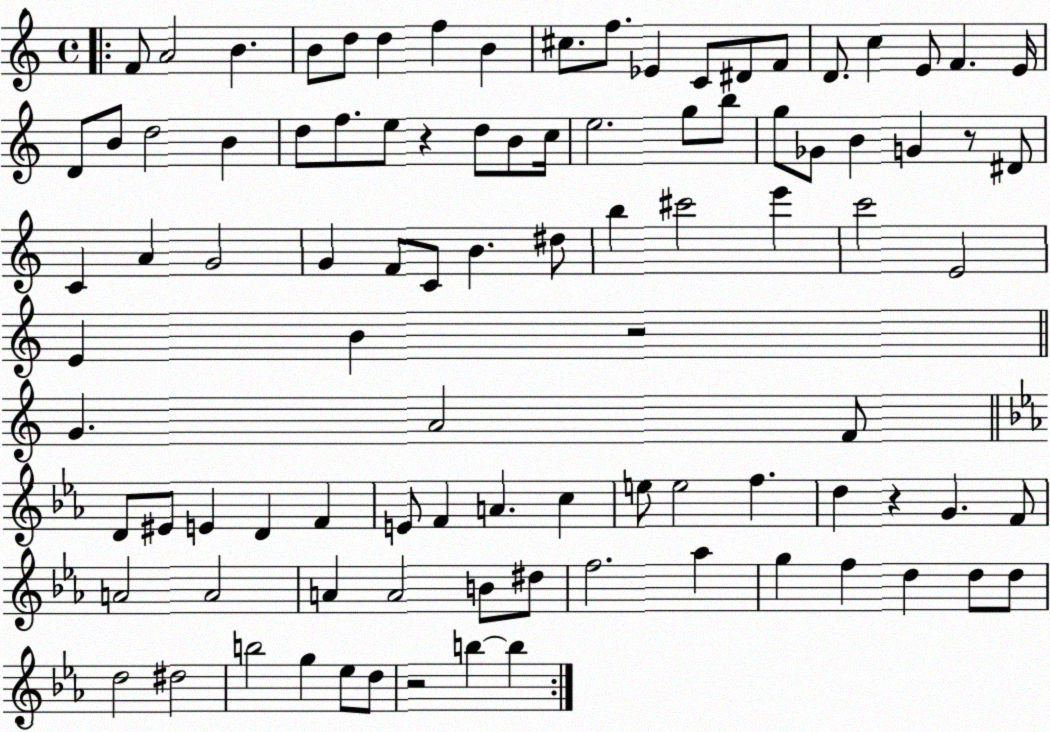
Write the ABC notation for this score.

X:1
T:
M:C
L:1/8
K:C
|: F A4 B3 | B d d2 f2 B2 | ^c3/2 f3/2 _E2 =C ^D F | D3/2 c2 E F3 E/2 |
D B d4 B2 | d f3/2 e z2 d B c/2 | e6 g b | g _G B2 =G2 z ^D |
C2 A2 G4 | G2 F C B3 ^d | b2 ^c'4 e'2 | c'4 E4 |
E2 B2 z4 ||
K:Am
G3 A4 F ||
K:Eb
D ^E =E2 D2 F2 | =E F2 =A3 c2 | =e =e4 f3 | d2 z2 G3 F |
=A4 =A4 | =A2 =A4 =B ^d | f6 a2 | g2 f2 d2 d d |
d4 ^d4 | =b4 g2 e d | z4 =b2- =b2 :|